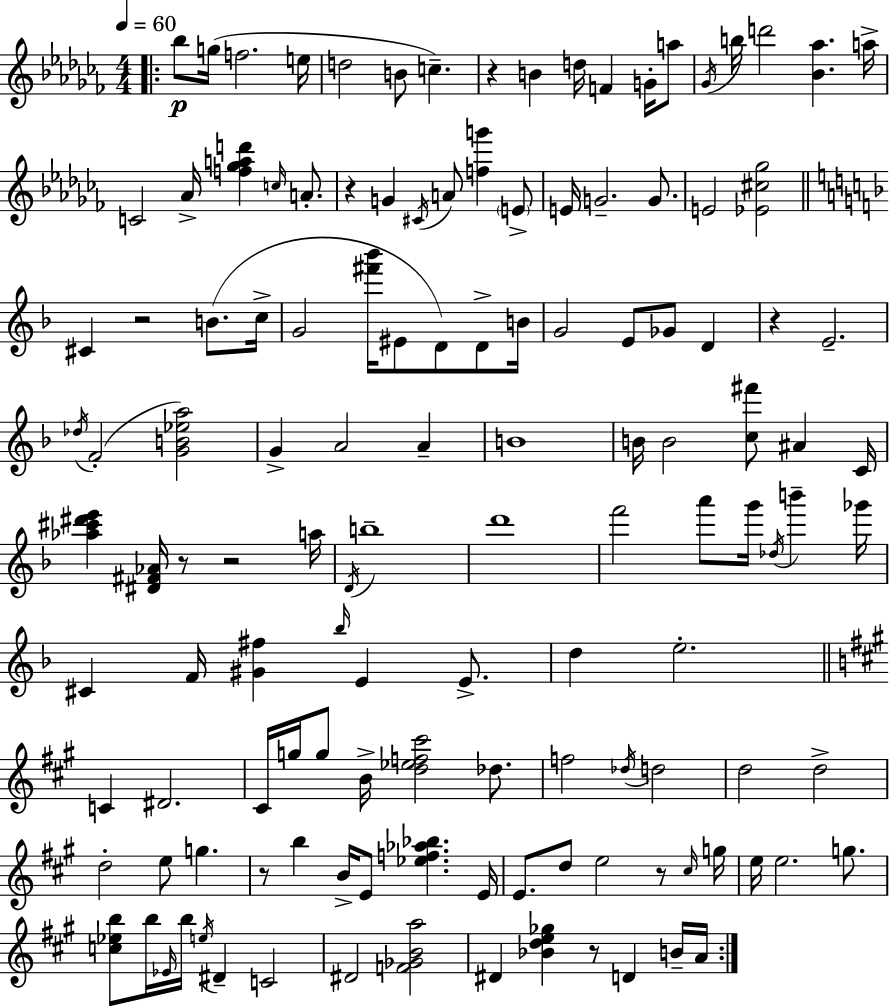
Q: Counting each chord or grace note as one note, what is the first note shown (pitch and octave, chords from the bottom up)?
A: Bb5